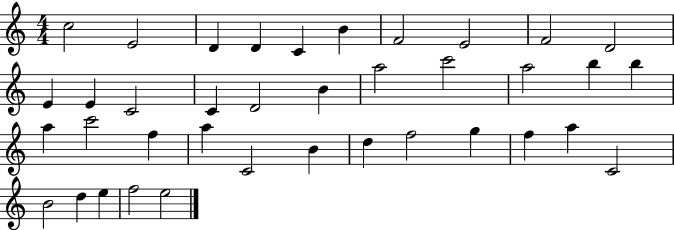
X:1
T:
M:4/4
L:1/8
K:C
c4 E4 | D2 D2 C2 B2 | F4 E4 | F4 D4 |
E2 E2 C4 | C2 D4 B2 | a4 c'4 | a4 b2 b2 |
a2 c'4 f2 | a2 C4 B2 | d2 f4 g2 | f2 a2 C4 |
B4 d2 e2 | f4 e4 |]